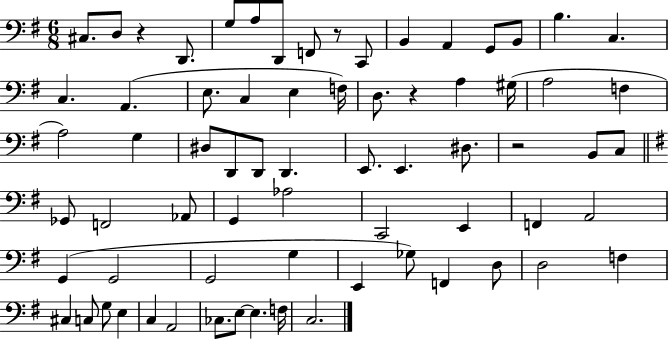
C#3/e. D3/e R/q D2/e. G3/e A3/e D2/e F2/e R/e C2/e B2/q A2/q G2/e B2/e B3/q. C3/q. C3/q. A2/q. E3/e. C3/q E3/q F3/s D3/e. R/q A3/q G#3/s A3/h F3/q A3/h G3/q D#3/e D2/e D2/e D2/q. E2/e. E2/q. D#3/e. R/h B2/e C3/e Gb2/e F2/h Ab2/e G2/q Ab3/h C2/h E2/q F2/q A2/h G2/q G2/h G2/h G3/q E2/q Gb3/e F2/q D3/e D3/h F3/q C#3/q C3/e G3/e E3/q C3/q A2/h Cb3/e. E3/e E3/q. F3/s C3/h.